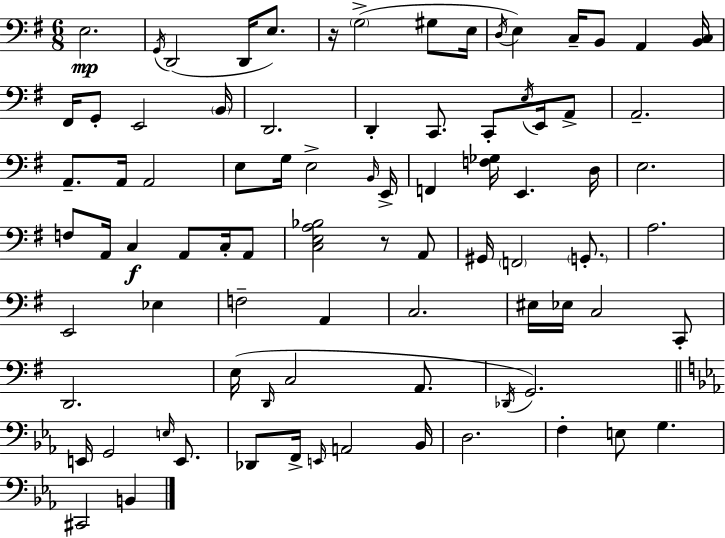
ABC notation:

X:1
T:
M:6/8
L:1/8
K:G clef=bass
!mp!E,6 | {/G,,/2} (D,,4 D,,/2 E,3/2) | z/2 (!accent!G,4 ^G, E,/2 | {/D,/2} E,2) !tenuto!C,/2 B,, A,,2 [B,,C,]/2 |
F,,/2 .G,, E,,4 B,,/2 | D,,6 | .D,,2 C,,3/2 .C,, {/E,/2} E,,/2 !accent!A,, | !tenuto!A,,6 |
!tenuto!A,,3/2 A,,/2 A,,4 | E, G,/2 !accent!E,4 {B,,/2} !accent!E,,/2 | =F,,2 [=F,_G,]/2 E,,3 D,/2 | E,6 |
=F, A,,/2 !f!C,2 A,, .C,/2 A,, | [C,E,A,_B,]4 z A,, | ^G,,/2 =F,,4 .=G,,3/2 | A,6 |
E,,4 _E,2 | !tenuto!=F,4 A,,2 | C,6 | ^E,/2 _E,/2 C,4 .C,, |
D,,6 | (E,/2 {D,,/2} C,4 A,,3/2 | {/_D,,/2} G,,6) ||
K:Eb clef=bass
=E,,/2 G,,4 {=E,/2} =E,,3/2 | _D,, !accent!F,,/2 {=E,,/2} =A,,4 B,,/2 | D,6 | .F,2 =E, G,3 |
^C,,4 =B,,2 |]